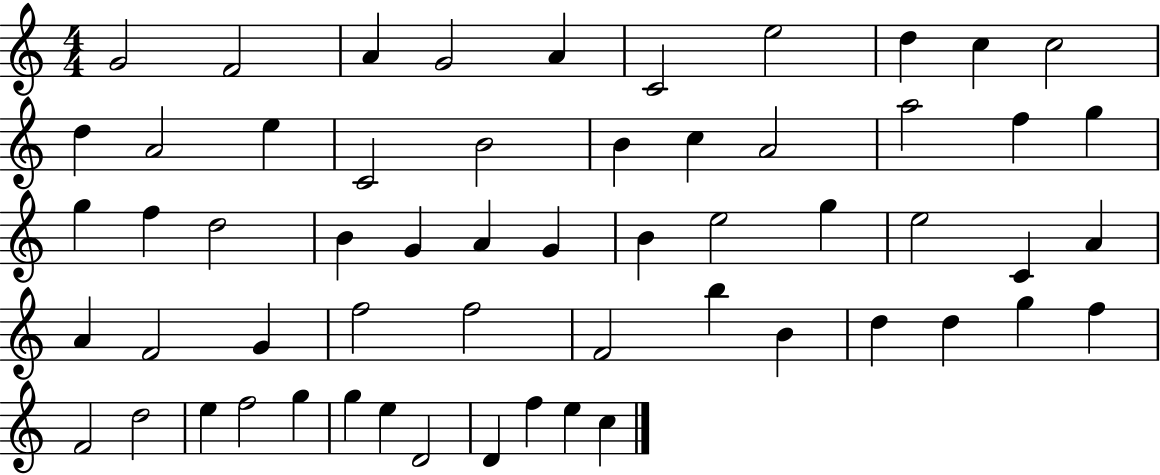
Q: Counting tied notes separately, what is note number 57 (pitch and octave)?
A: E5